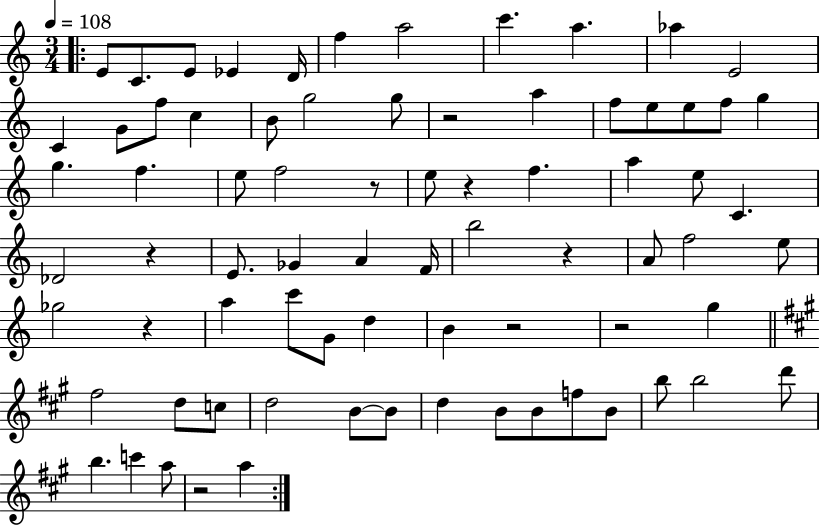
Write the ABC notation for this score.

X:1
T:
M:3/4
L:1/8
Q:1/4=108
K:C
|: E C3/2 E _E2 D/2 | f2 a4 | c'3 a3 | _a2 E4 |
C2 G f c2 | B g4 g | z4 a2 | f e e f g2 |
g3 f3 | e f4 z | e z2 f3 | a2 e C3 |
_D4 z2 | E3/2 _G2 A2 F/2 | b4 z2 | A f4 e |
_g4 z2 | a2 c' G d2 | B2 z4 | z4 g2 ||
K:A
f4 d =c | d4 B- B | d2 B B =f B | b b4 d' |
b3 =c'2 a | z4 a2 :|